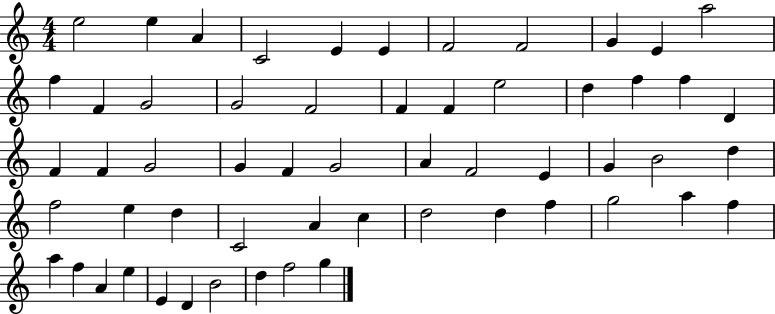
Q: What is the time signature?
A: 4/4